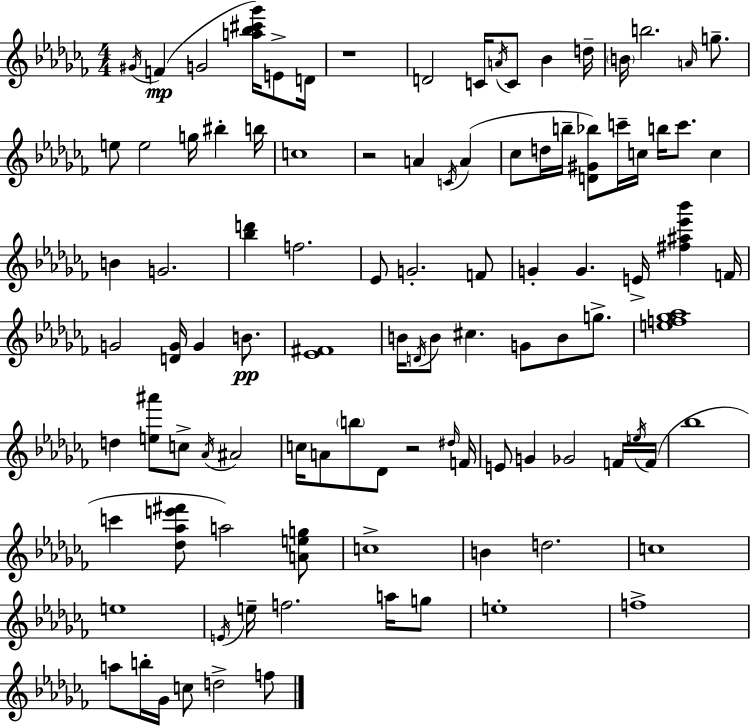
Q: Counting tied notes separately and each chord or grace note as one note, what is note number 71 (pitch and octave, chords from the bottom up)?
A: E4